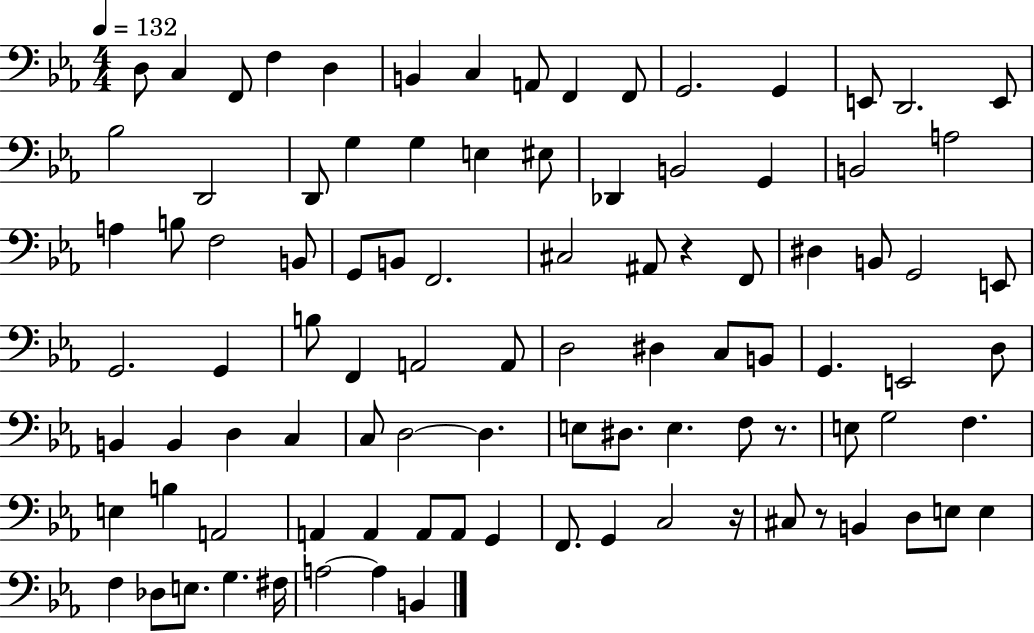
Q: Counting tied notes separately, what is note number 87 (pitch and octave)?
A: E3